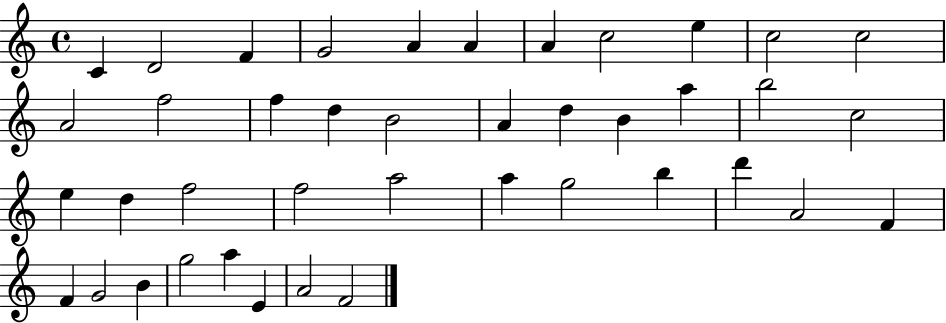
C4/q D4/h F4/q G4/h A4/q A4/q A4/q C5/h E5/q C5/h C5/h A4/h F5/h F5/q D5/q B4/h A4/q D5/q B4/q A5/q B5/h C5/h E5/q D5/q F5/h F5/h A5/h A5/q G5/h B5/q D6/q A4/h F4/q F4/q G4/h B4/q G5/h A5/q E4/q A4/h F4/h